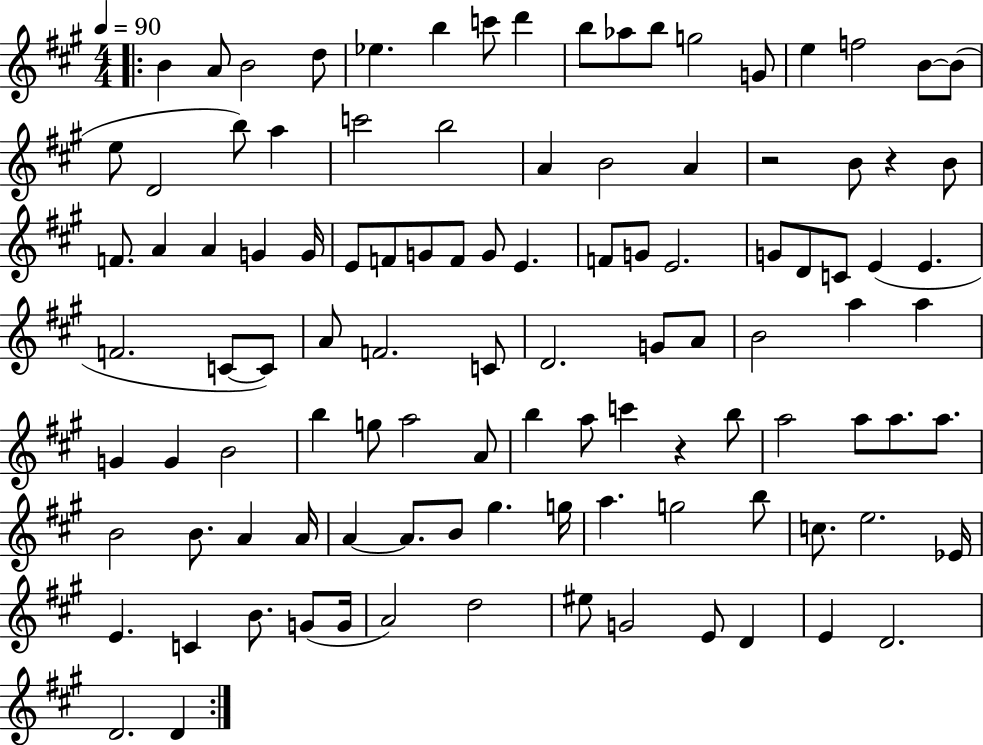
X:1
T:
M:4/4
L:1/8
Q:1/4=90
K:A
|: B2 A B4 d | _e3 b2 =c' d'2 | b _a b =g4 =G | e2 =f4 B- (B |
e D4 b) a2 | =c'4 b4 | A2 B4 A2 | z4 B z2 B |
=F3/2 A2 A2 =G2 =G/2 | E =F =G =F =G E3 | =F =G E6 | =G D =C (E2 E3 |
=F6 =C- =C) | A =F6 =C | D6 =G A | B4 a2 a2 |
=G2 =G2 B4 | b2 =g a4 A | b2 a =c'2 z2 b | a4 a a3/2 a3/2 |
B4 B3/2 A2 A/2 | A2- A3/2 B g3 =g/2 | a3 =g4 b | =c3/2 e6 _E/2 |
E3 =C2 B3/2 (=G =G/2 | A4) d4 | ^e =G4 =E D2 | E2 D6 |
D6 D2 :|